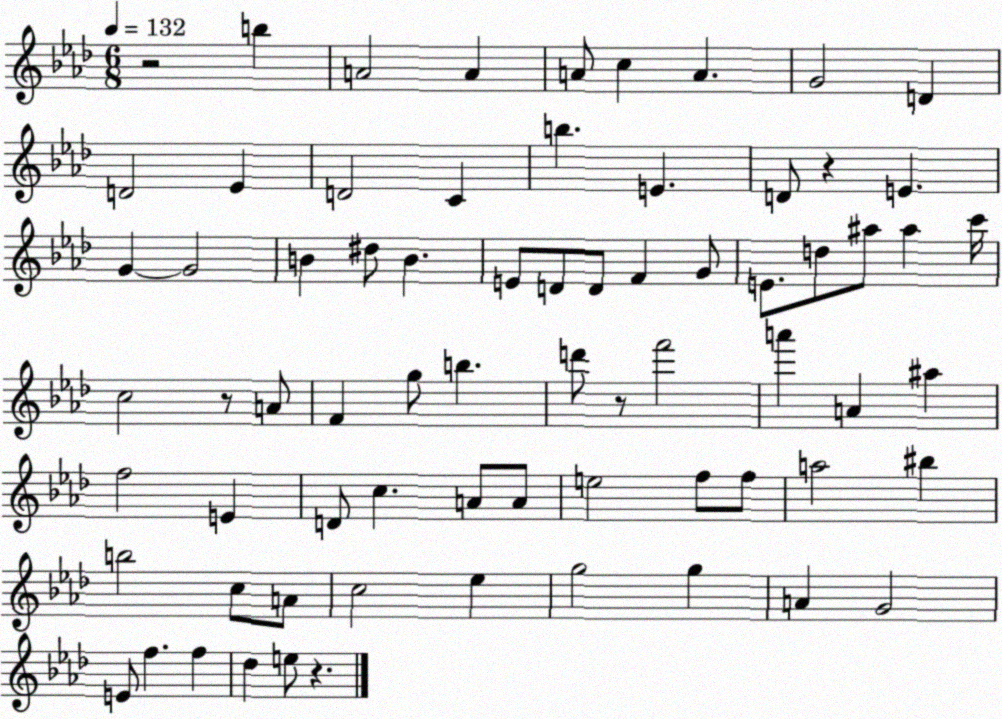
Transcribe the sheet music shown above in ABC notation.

X:1
T:
M:6/8
L:1/8
Q:1/4=132
K:Ab
z4 =b2 | =A4 =A2 | =A c2 =A3 | G4 =D2 |
=D4 E2 | =D4 C2 | =b3 =E3 | =D z2 =E3 |
G2- G4 | =B2 ^d =B3 | =E =D =D F2 G | =E3/2 =d ^a ^a2 c'/2 |
c4 z =A | F2 g =b3 | =d' z f'4 | =a'2 =A2 ^a2 |
f4 =E2 | =D c3 =A =A | =e4 f f | =a4 ^b2 |
=b4 c =A | c4 e2 | g4 g2 | =A2 G4 |
=E f3 f2 | d2 =e z3 |]